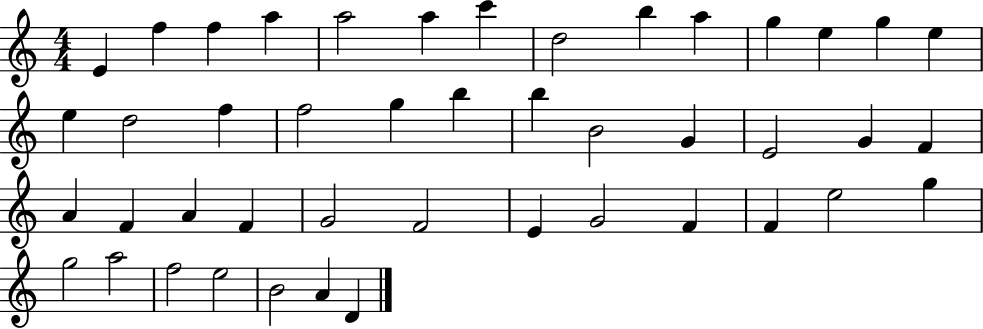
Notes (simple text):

E4/q F5/q F5/q A5/q A5/h A5/q C6/q D5/h B5/q A5/q G5/q E5/q G5/q E5/q E5/q D5/h F5/q F5/h G5/q B5/q B5/q B4/h G4/q E4/h G4/q F4/q A4/q F4/q A4/q F4/q G4/h F4/h E4/q G4/h F4/q F4/q E5/h G5/q G5/h A5/h F5/h E5/h B4/h A4/q D4/q